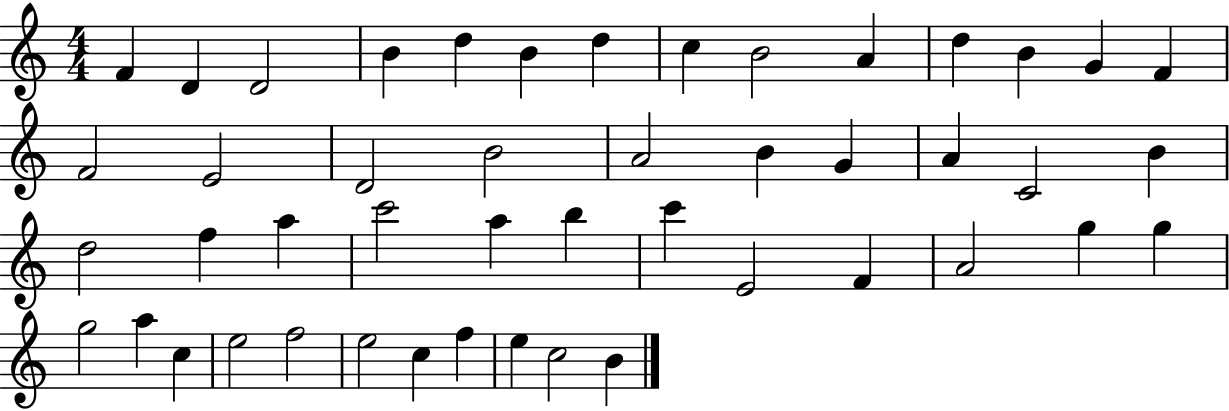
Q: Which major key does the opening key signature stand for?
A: C major